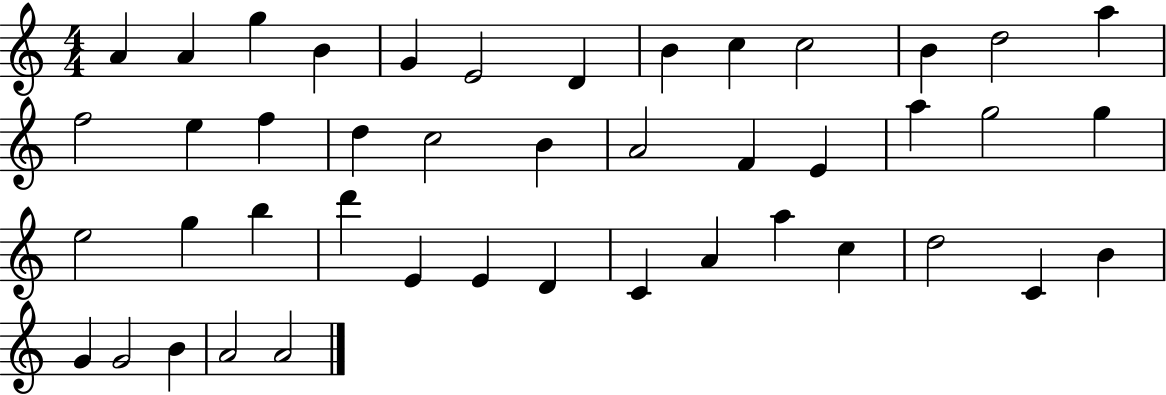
{
  \clef treble
  \numericTimeSignature
  \time 4/4
  \key c \major
  a'4 a'4 g''4 b'4 | g'4 e'2 d'4 | b'4 c''4 c''2 | b'4 d''2 a''4 | \break f''2 e''4 f''4 | d''4 c''2 b'4 | a'2 f'4 e'4 | a''4 g''2 g''4 | \break e''2 g''4 b''4 | d'''4 e'4 e'4 d'4 | c'4 a'4 a''4 c''4 | d''2 c'4 b'4 | \break g'4 g'2 b'4 | a'2 a'2 | \bar "|."
}